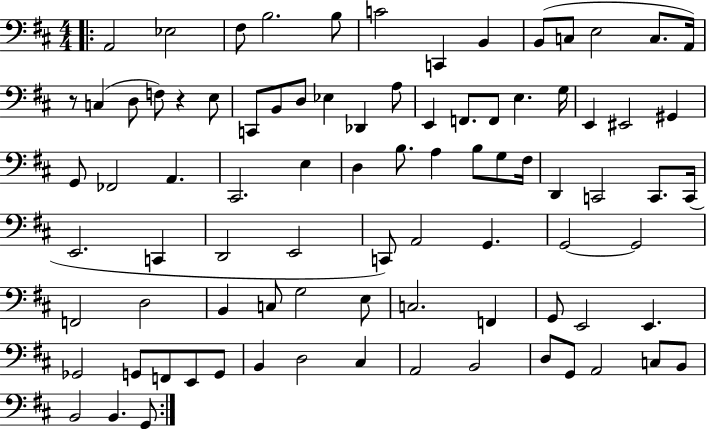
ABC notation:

X:1
T:
M:4/4
L:1/8
K:D clef=bass
|: A,,4 _E,4 | F, B,6 B, | =C4 =C,,2 B,,2 | (B,, =C, E,4 =C,3/2 A,,/2) |
z (=C,2 D, =F,) z2 E, | =C,, B,, D, _E,2 _D,,2 A, | E,,2 =F,,3/2 =F,, E,3 G,/2 | E,,2 ^E,,4 ^G,,2 |
G,, _F,,4 A,,3 | C,,6 E,2 | D,2 B,3/2 A,2 B, G, F,/2 | D,,2 =C,,4 =C,,3/2 (=C,,/2 |
E,,6 =C,,2 | D,,4 E,,4 | =C,,) A,,4 G,,3 | G,,4- G,,4 |
=F,,4 D,4 | B,,2 =C, G,4 E, | =C,6 =F,,2 | G,, E,,4 E,,3 |
_G,,4 =G,, =F,, E,, =G,, | B,,2 D,4 C,2 | A,,4 B,,4 | D, G,, A,,4 =C, B,, |
B,,4 B,,3 G,, :|